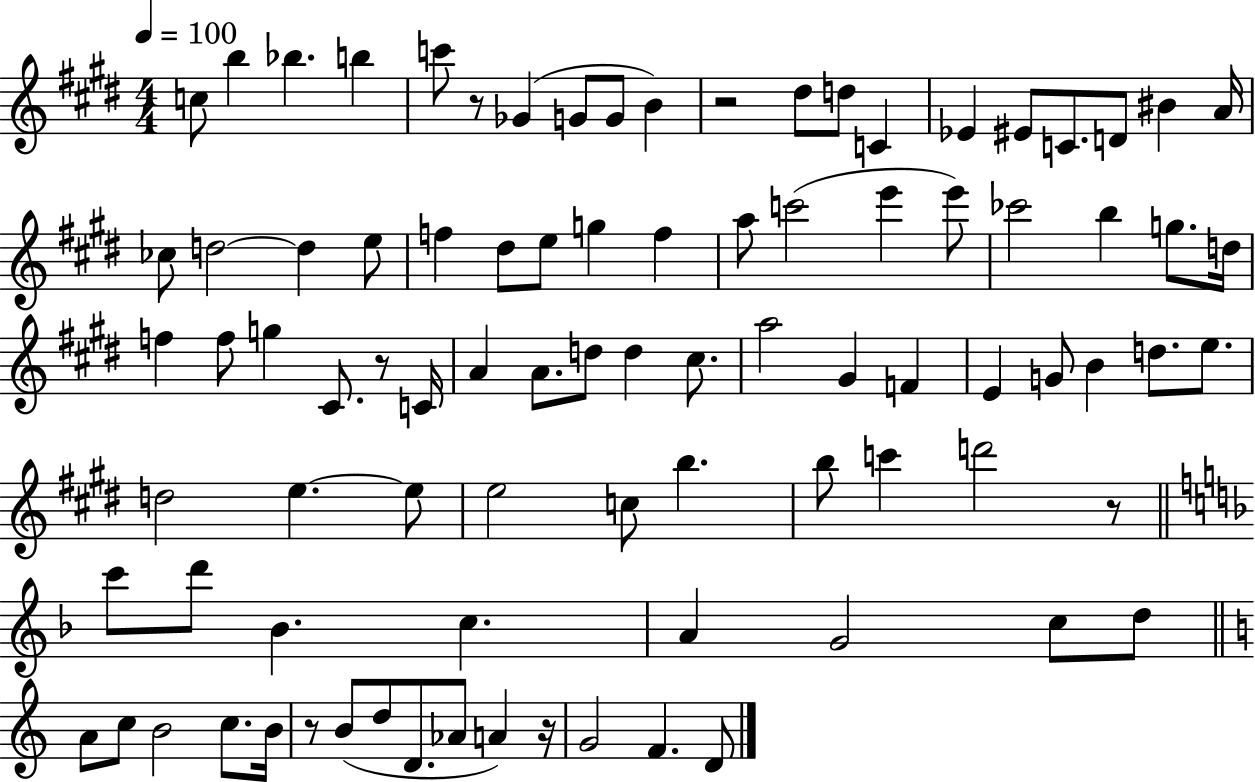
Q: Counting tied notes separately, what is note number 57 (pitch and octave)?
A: E5